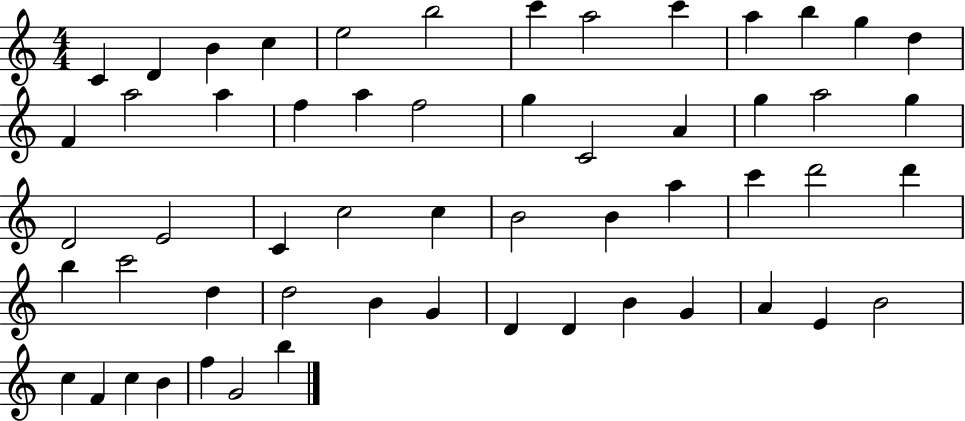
C4/q D4/q B4/q C5/q E5/h B5/h C6/q A5/h C6/q A5/q B5/q G5/q D5/q F4/q A5/h A5/q F5/q A5/q F5/h G5/q C4/h A4/q G5/q A5/h G5/q D4/h E4/h C4/q C5/h C5/q B4/h B4/q A5/q C6/q D6/h D6/q B5/q C6/h D5/q D5/h B4/q G4/q D4/q D4/q B4/q G4/q A4/q E4/q B4/h C5/q F4/q C5/q B4/q F5/q G4/h B5/q